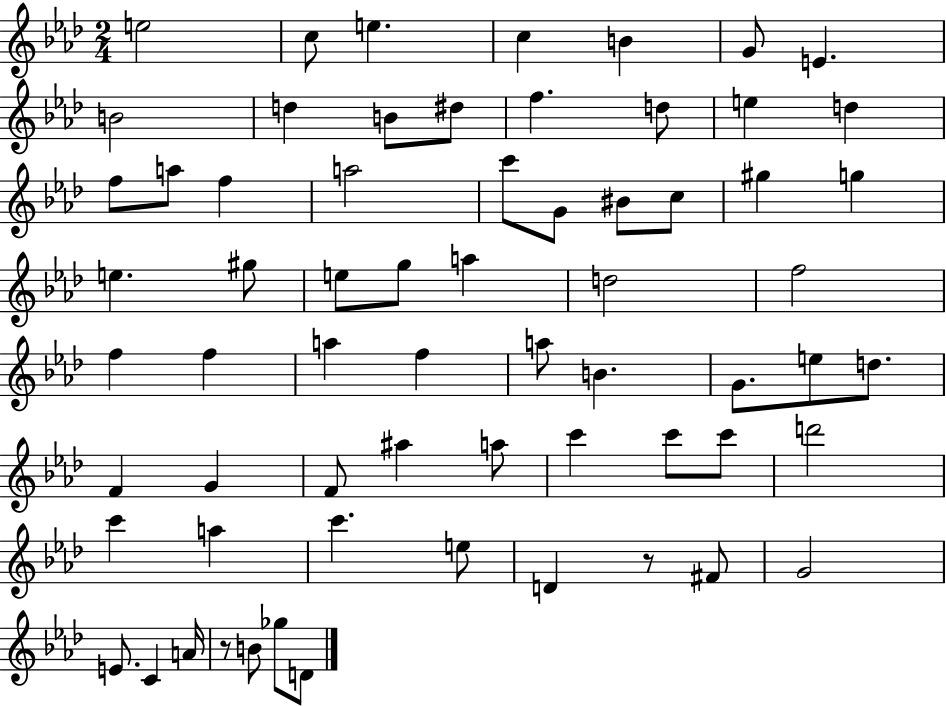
{
  \clef treble
  \numericTimeSignature
  \time 2/4
  \key aes \major
  e''2 | c''8 e''4. | c''4 b'4 | g'8 e'4. | \break b'2 | d''4 b'8 dis''8 | f''4. d''8 | e''4 d''4 | \break f''8 a''8 f''4 | a''2 | c'''8 g'8 bis'8 c''8 | gis''4 g''4 | \break e''4. gis''8 | e''8 g''8 a''4 | d''2 | f''2 | \break f''4 f''4 | a''4 f''4 | a''8 b'4. | g'8. e''8 d''8. | \break f'4 g'4 | f'8 ais''4 a''8 | c'''4 c'''8 c'''8 | d'''2 | \break c'''4 a''4 | c'''4. e''8 | d'4 r8 fis'8 | g'2 | \break e'8. c'4 a'16 | r8 b'8 ges''8 d'8 | \bar "|."
}